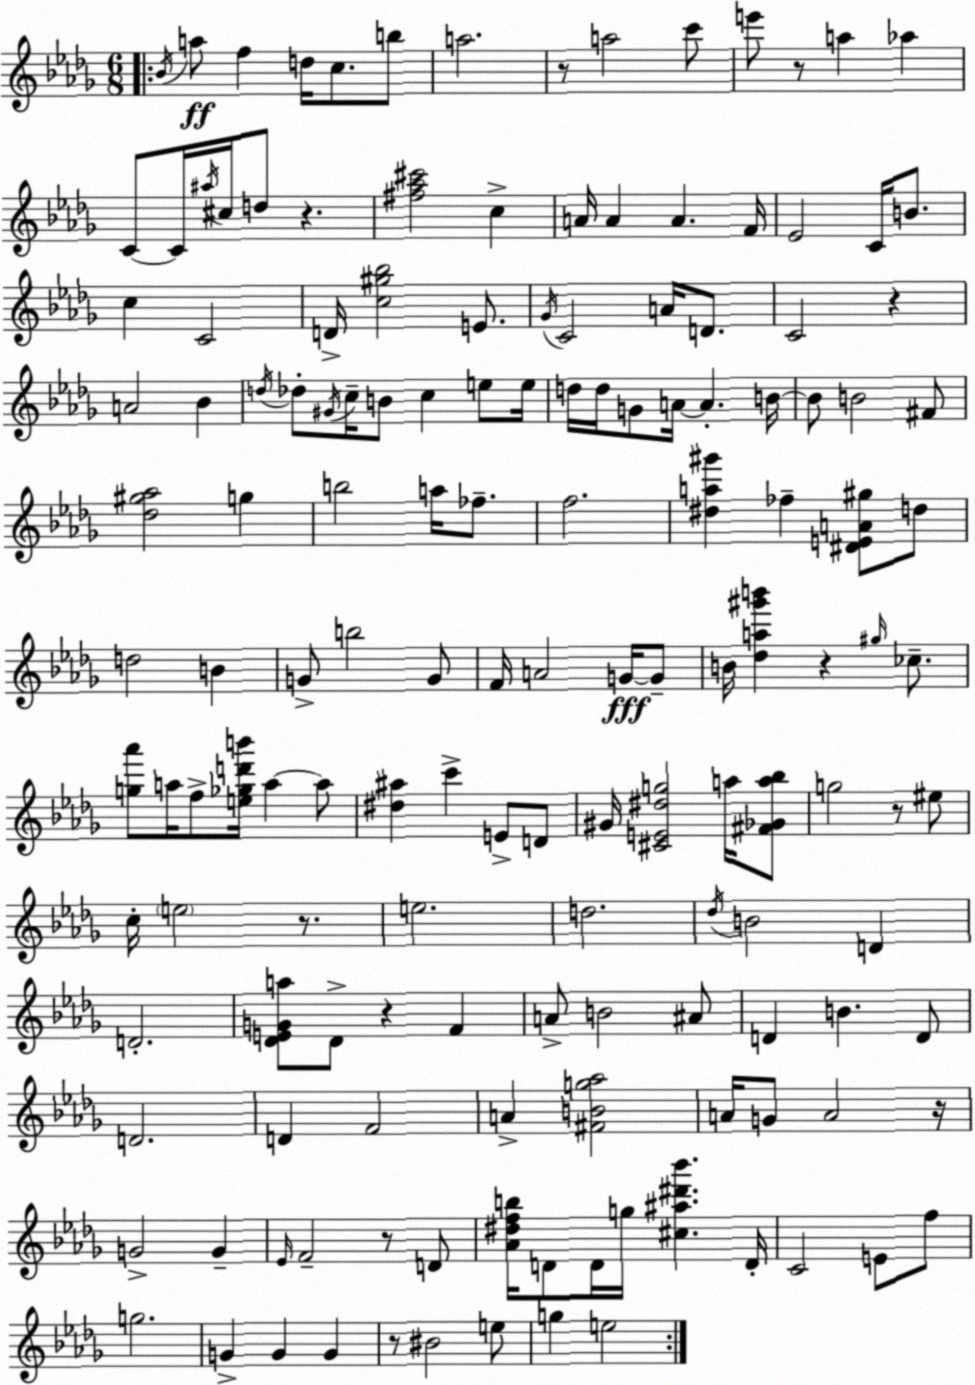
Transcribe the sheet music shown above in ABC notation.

X:1
T:
M:6/8
L:1/8
K:Bbm
|: {/B/2} !ff!=a f2 =d/2 c3/2 =b | =a6 | z =a4 c' | =e' z =a2 _a2 |
C- C/2 {/^a/2} ^c/2 =d z3 | [^fa^c']4 !accent!=c2 | =A/2 =A2 =A3 F/2 | E4 C/2 =B3/2 |
c2 C4 | !accent!=D/2 [c^gb]4 =E3/2 | {/G/2} C4 =A/2 =D3/2 | C4 z2 |
=A4 B2 | {/=d/2} ._d {/^G/2} !tenuto!c/2 =B c2 =e =e/2 | =d/2 =d/2 =G =A/2- .=A3 =B/2- | =B =B4 ^F |
[d^ga]4 =g2 | =b4 =a/2 !tenuto!_f3/2 | f6 | [^d=a^g']2 !tenuto!_f2 [^D=E=A^g] =d |
=d4 =B2 | !accent!=G =b4 =G | F/2 =A4 !fff!=G/2- !tenuto!=G | =B/2 [d=a^g'=b']2 z2 {^g/2} !tenuto!_c3/2 |
[=ga'] =a/2 !accent!f [=e_g=d'=b']/2 =a2- =a | [^d^a]2 !accent!c'2 !accent!=E =D | ^G/2 [^C=E^d=g]4 =a/2 [^F_G=ab] | =g4 z ^e |
.c/2 =e4 z3/2 | =e6 | =d6 | {/d/2} =B4 =D2 |
.=D6 | [D=E=G=a] !accent!D z2 F2 | !accent!=A =B4 ^A | =D2 =B3 =D |
=D6 | =D2 F4 | !accent!=A2 [^F=B=g_a]4 | =A/2 =G =A4 z/2 |
!accent!=G4 !tenuto!=G2 | {E/2} !tenuto!F4 z =D | [A^df=b]/2 =D =D/2 =g/2 [^c^a^d'_b']3 .=D/2 | C4 =E f |
=g6 | !accent!=G2 =G2 =G2 | z ^B4 =e | =g2 =e4 :|